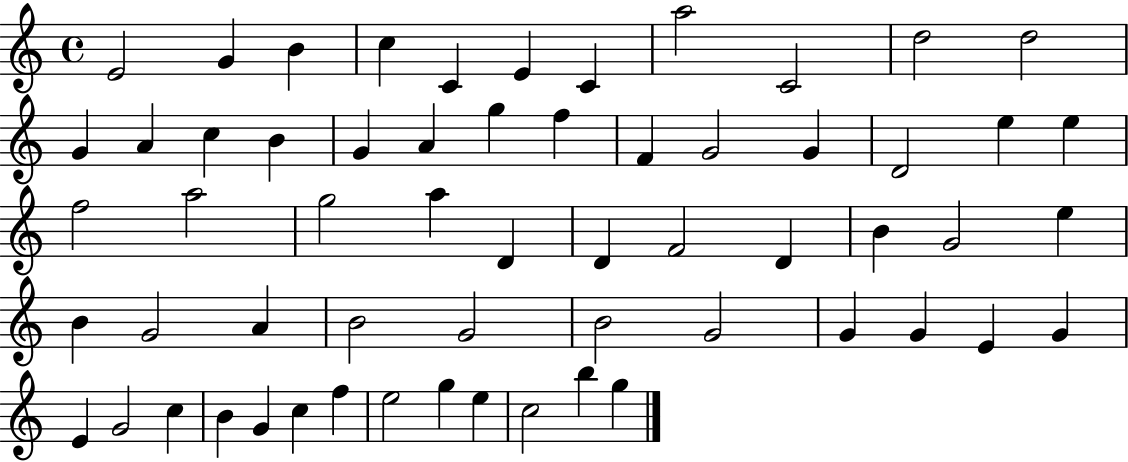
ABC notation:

X:1
T:
M:C
L:1/8
K:C
E4 G2 B2 | c2 C2 E2 C2 | a4 C4 | d4 d4 |
G2 A2 c2 B2 | G2 A2 g2 f2 | F2 G4 G2 | D4 e2 e2 |
f4 a4 | g4 a2 D2 | D2 F4 D2 | B2 G4 e2 |
B2 G4 A2 | B4 G4 | B4 G4 | G2 G2 E2 G2 |
E2 G4 c2 | B2 G2 c2 f2 | e4 g2 e2 | c4 b2 g2 |]